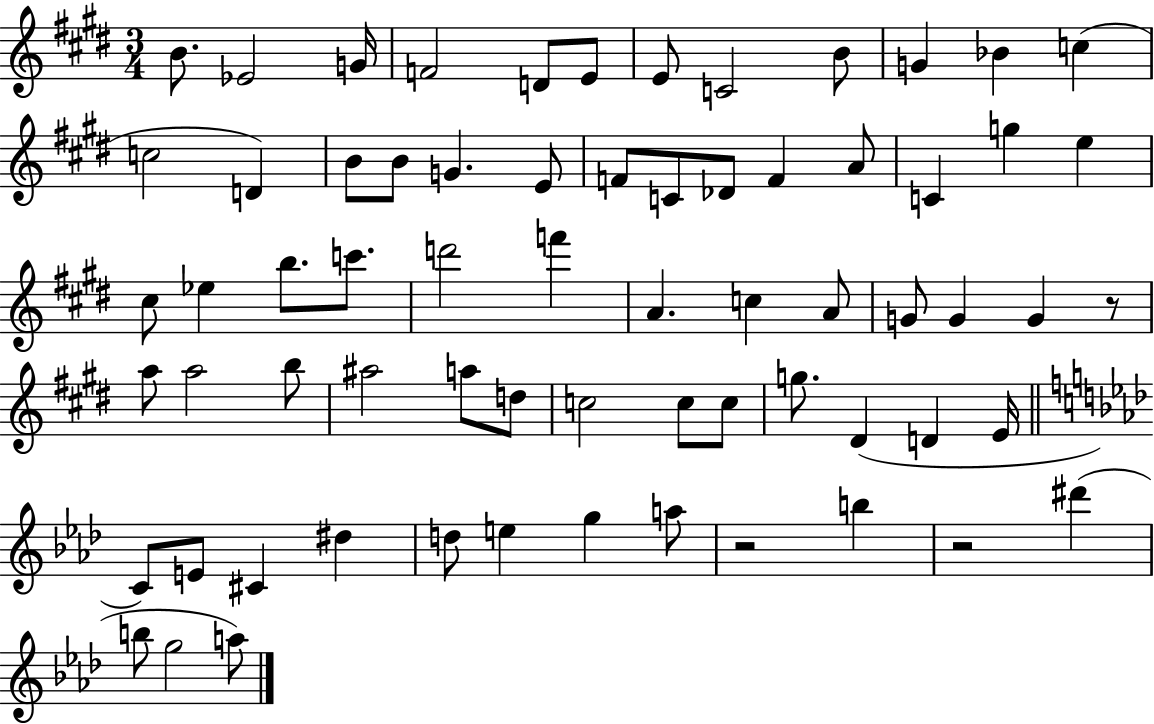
{
  \clef treble
  \numericTimeSignature
  \time 3/4
  \key e \major
  b'8. ees'2 g'16 | f'2 d'8 e'8 | e'8 c'2 b'8 | g'4 bes'4 c''4( | \break c''2 d'4) | b'8 b'8 g'4. e'8 | f'8 c'8 des'8 f'4 a'8 | c'4 g''4 e''4 | \break cis''8 ees''4 b''8. c'''8. | d'''2 f'''4 | a'4. c''4 a'8 | g'8 g'4 g'4 r8 | \break a''8 a''2 b''8 | ais''2 a''8 d''8 | c''2 c''8 c''8 | g''8. dis'4( d'4 e'16 | \break \bar "||" \break \key aes \major c'8) e'8 cis'4 dis''4 | d''8 e''4 g''4 a''8 | r2 b''4 | r2 dis'''4( | \break b''8 g''2 a''8) | \bar "|."
}